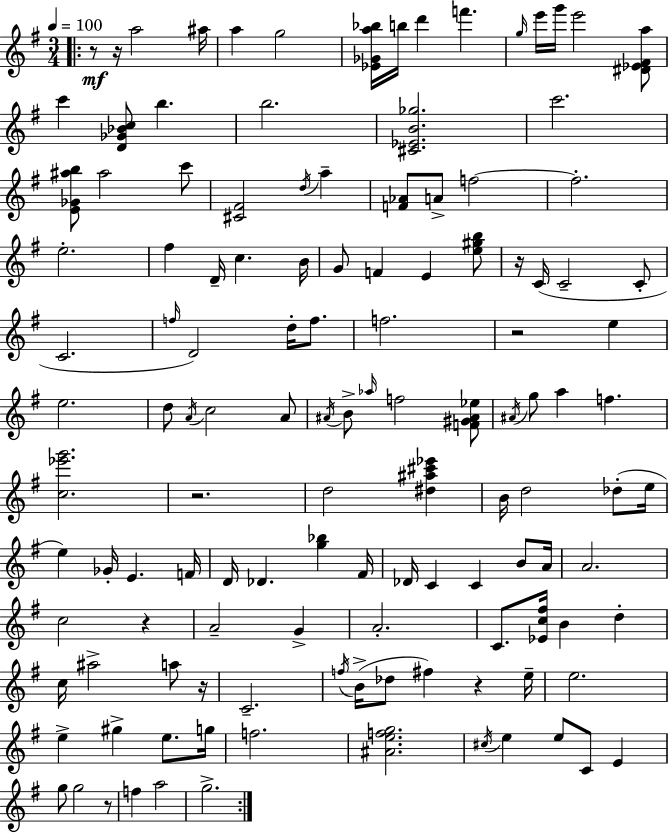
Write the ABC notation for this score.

X:1
T:
M:3/4
L:1/8
Q:1/4=100
K:G
|: !mf!z z/2 a4 ^a/2 | a2 g4 | [_E_Ga_b]/2 =b/2 d'2 =f'3 | {g/2} e'/2 g'/2 e'4 [^D_EFa] |
c'2 [D_G_Bc] =b3 | b6 | [^C_EB_g]6 | c'6 |
[E_G^ab] ^a4 c' | [^CF]4 {/d/2} !tenuto!a2 | [=F_A] !accent!=A =f4- | .=f6 |
.e6 | f2 !tenuto!D/2 c3 B/2 | G =F2 E2 [e^gb] | z/2 (C/2 !tenuto!C4 .C |
C6 | {=f/2} D4) .d/2 =f3/2 | =f6 | z4 e2 |
e6 | d {/A/2} c4 A | {/^A/2} !accent!B {_a/2} =f4 [=F^G^A_e] | {/^A/2} g =a2 =f3 |
[c_e'g']6 | z6 | d4 [^d^a^c'_e']2 | B/2 d4 (._d e/2 |
e2) ._G/2 E3 =F/2 | D/2 _D3 [g_b]2 F/2 | _D/2 C2 C2 B A/2 | A6 |
c4 z2 | !tenuto!A4 !accent!G2 | .A6 | C3/2 [_Ecf]/2 B2 .d2 |
c/2 !accent!^a4 =a z/2 | !tenuto!C6 | {/=f/2} (!accent!B/2 _d ^f2) z2 !tenuto!e/2 | e6 |
!accent!e2 !accent!^g2 e3/2 =g/2 | =f6 | [^Ae=fg]6 | {/^c/2} e2 e =C E2 |
g g4 z | =f2 a4 | !accent!g6 :|